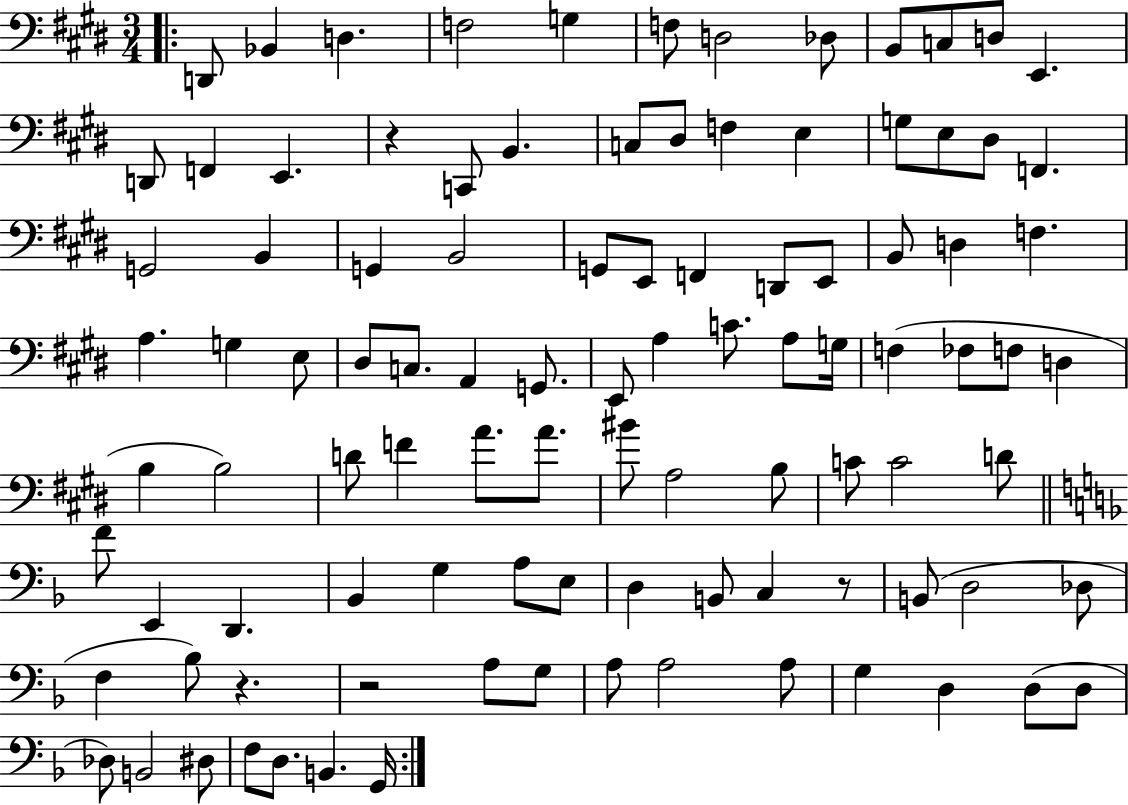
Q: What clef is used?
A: bass